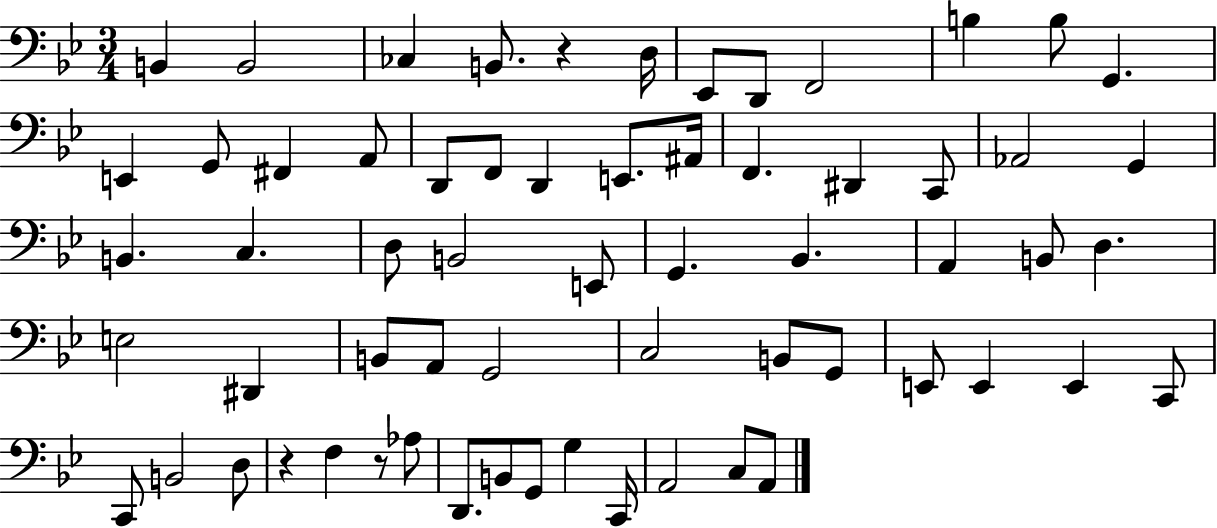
X:1
T:
M:3/4
L:1/8
K:Bb clef=bass
=B,,2 =B,,4 | _C,2 =B,,3/2 z2 D,/2 | E,, D,, F,,4 | =B,2 =B, G,,3 |
=E,,2 G,, ^F,,2 A,, | D,, F,, D,,2 =E,,3/2 ^A,,/2 | F,,3 ^D,,2 C,, | _A,,4 G,,2 |
=B,,3 C,3 | D, =B,,4 =E,, | G,,3 B,,3 | A,,2 =B,, D,3 |
=E,4 ^D,,2 | =B,, A,, G,,4 | C,4 =B,, G,, | =E,, =E,,2 =E,,2 C,, |
C,, =B,,4 D, | z2 F,2 z _A, | D,,3/2 =B,, G,, G,2 C,,/2 | A,,4 C, A,, |]